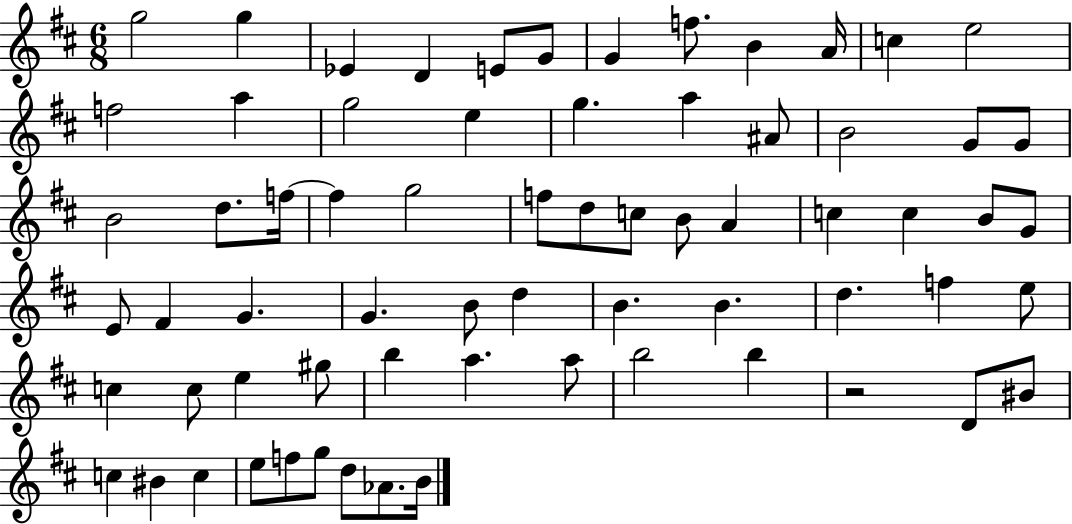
G5/h G5/q Eb4/q D4/q E4/e G4/e G4/q F5/e. B4/q A4/s C5/q E5/h F5/h A5/q G5/h E5/q G5/q. A5/q A#4/e B4/h G4/e G4/e B4/h D5/e. F5/s F5/q G5/h F5/e D5/e C5/e B4/e A4/q C5/q C5/q B4/e G4/e E4/e F#4/q G4/q. G4/q. B4/e D5/q B4/q. B4/q. D5/q. F5/q E5/e C5/q C5/e E5/q G#5/e B5/q A5/q. A5/e B5/h B5/q R/h D4/e B#4/e C5/q B#4/q C5/q E5/e F5/e G5/e D5/e Ab4/e. B4/s